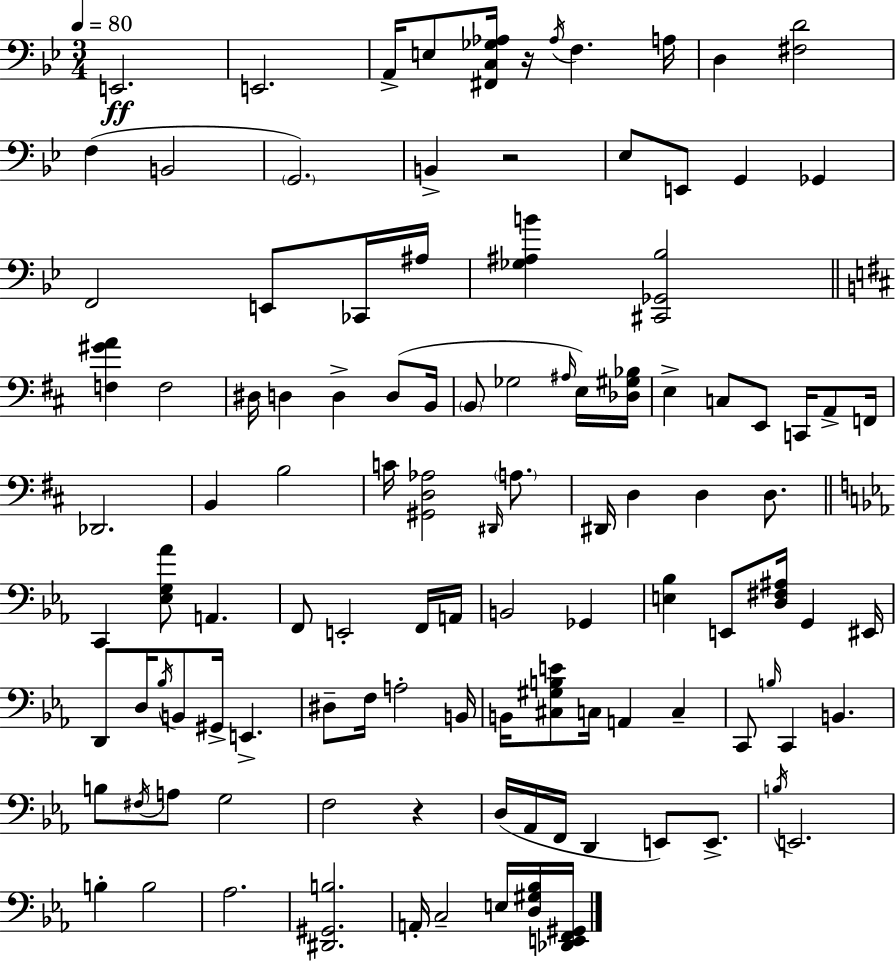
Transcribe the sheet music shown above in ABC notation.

X:1
T:
M:3/4
L:1/8
Q:1/4=80
K:Bb clef=bass
!ff!=E,,6 | =E,,6 | !accent!A,,/2 =E, [^F,,C,_G,_A,]/2 z/2 {/_A,/2} =F,3 =A,/2 | D,2 [^F,D]4 |
(F,2 =B,,4 | G,,6) | !accent!=B,,2 z4 | E, =E,, G,,2 _G,,2 |
F,,4 =E,, _C,,/2 ^A,/2 | [_G,^A,=B]2 [^C,,_G,,_B,]4 ||
K:D clef=bass
[=F,^GA]2 =F,4 | ^D,/2 =D,2 !accent!=D,2 (=D, B,,/2 | B,, _G,4 {^A,/2} E,/2) [_D,^G,_B,]/2 | !accent!E,2 =C, E,, =C,,/2 !accent!A,, =F,,/2 |
_D,,6 | B,,2 B,4 | =C/2 [^G,,D,_A,]4 {^D,,/2} =A,3/2 | ^D,,/2 =D,2 =D,2 =D,3/2 ||
K:Eb clef=bass
C,,2 [E,G,A] =A,,3 | F,, .=E,,4 F,,/2 =A,,/2 | =B,,4 _G,,2 | [=E,B,]2 =E,, [D,^F,^A,]/2 G,,2 ^E,,/2 |
D,, D,/2 {/B,/2} =B,, !accent!^G,,/2 !accent!=E,,3 | !tenuto!^D, F,/2 .=A,4 =B,,/2 | =B,,/2 [^C,^G,=B,=E] =C,/2 =A,,2 !tenuto!=C,2 | C,, {=B,/2} C,,2 =B,,3 |
=B, {/^F,/2} =A, G,4 | F,4 z2 | (D,/2 A,,/2 F,,/2 D,,2 =E,,) !accent!=E,,3/2 | {/=B,/2} =E,,6 |
.=B,2 =B,4 | A,6 | [^D,,^G,,=B,]6 | .=A,,/2 !tenuto!C,4 =E,/2 [D,^G,B,]/2 [_D,,=E,,F,,^G,,]/2 |]